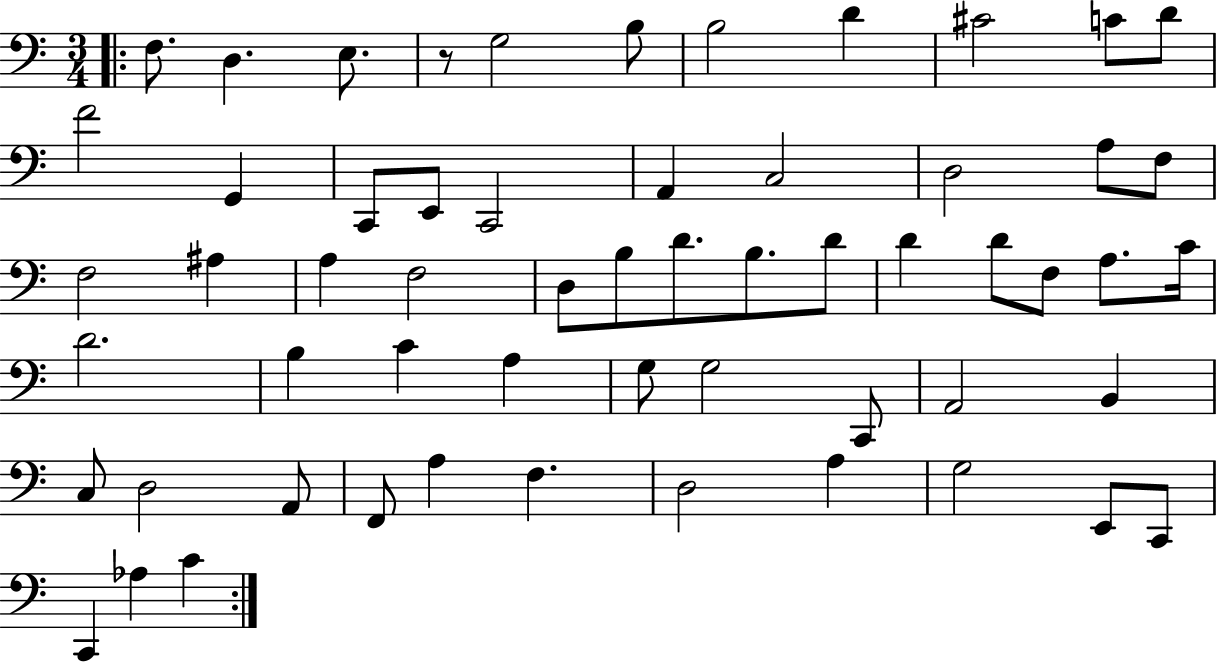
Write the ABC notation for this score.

X:1
T:
M:3/4
L:1/8
K:C clef=bass
|: F,3/2 D,3 E,3/2 | z G,4 B, | B,4 D2 | ^C4 =C D |
F4 G,,2 | C,, E,, C,,4 | A,,2 C,4 | D,4 A, F, |
F,4 ^A,2 | A,2 F,4 | D, B, D3/2 B,3/2 D | D2 D F, A,3/2 C/2 |
D6 | B,2 C2 A,2 | G, G,4 C,, | A,,4 B,,2 |
C, D,4 A,, | F,, A,2 F,3 | D,4 A,2 | G,4 E,, C,, |
C,,2 _A,2 C2 :|